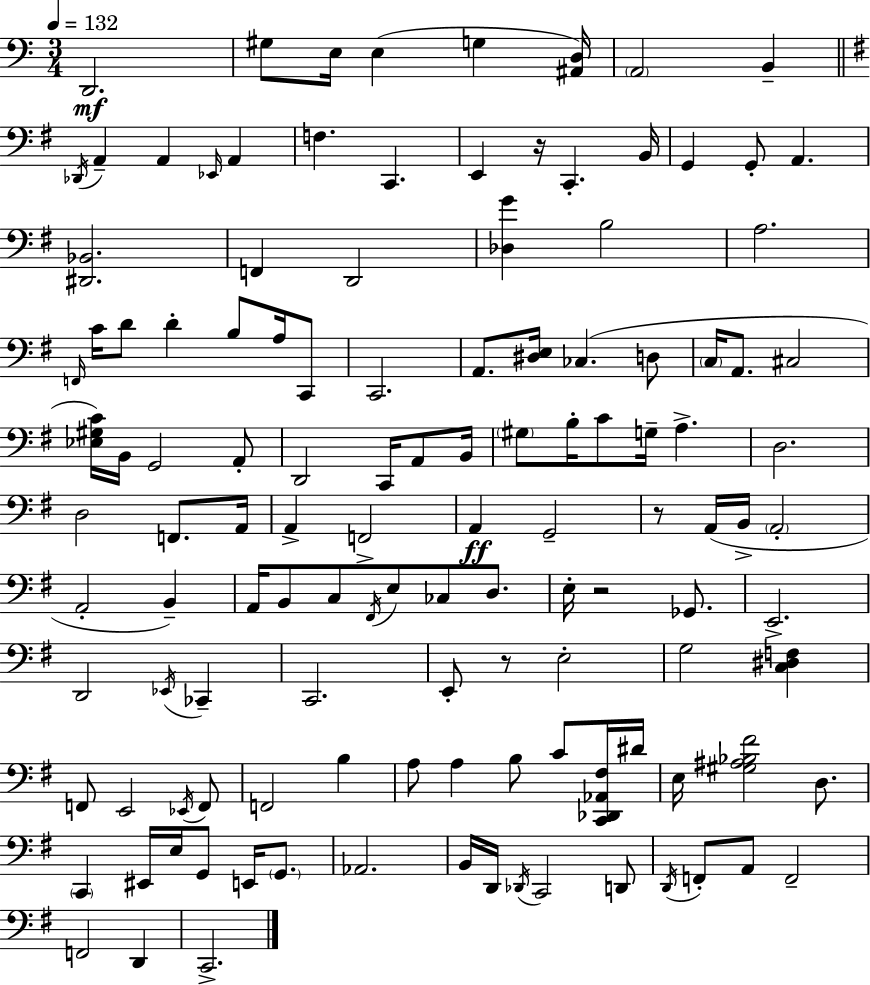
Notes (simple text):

D2/h. G#3/e E3/s E3/q G3/q [A#2,D3]/s A2/h B2/q {Db2/s} A2/q A2/q {Eb2/s} A2/q F3/q. C2/q. E2/q R/s C2/q. B2/s G2/q G2/e A2/q. [D#2,Bb2]/h. F2/q D2/h [Db3,G4]/q B3/h A3/h. {F2/s} C4/s D4/e D4/q B3/e A3/s C2/e C2/h. A2/e. [D#3,E3]/s Cb3/q. D3/e C3/s A2/e. C#3/h [Eb3,G#3,C4]/s B2/s G2/h A2/e D2/h C2/s A2/e B2/s G#3/e B3/s C4/e G3/s A3/q. D3/h. D3/h F2/e. A2/s A2/q F2/h A2/q G2/h R/e A2/s B2/s A2/h A2/h B2/q A2/s B2/e C3/e {F#2/s} E3/e Cb3/e D3/e. E3/s R/h Gb2/e. E2/h. D2/h {Eb2/s} Cb2/q C2/h. E2/e R/e E3/h G3/h [C3,D#3,F3]/q F2/e E2/h {Eb2/s} F2/e F2/h B3/q A3/e A3/q B3/e C4/e [C2,Db2,Ab2,F#3]/s D#4/s E3/s [G#3,A#3,Bb3,F#4]/h D3/e. C2/q E#2/s E3/s G2/e E2/s G2/e. Ab2/h. B2/s D2/s {Db2/s} C2/h D2/e {D2/s} F2/e A2/e F2/h F2/h D2/q C2/h.